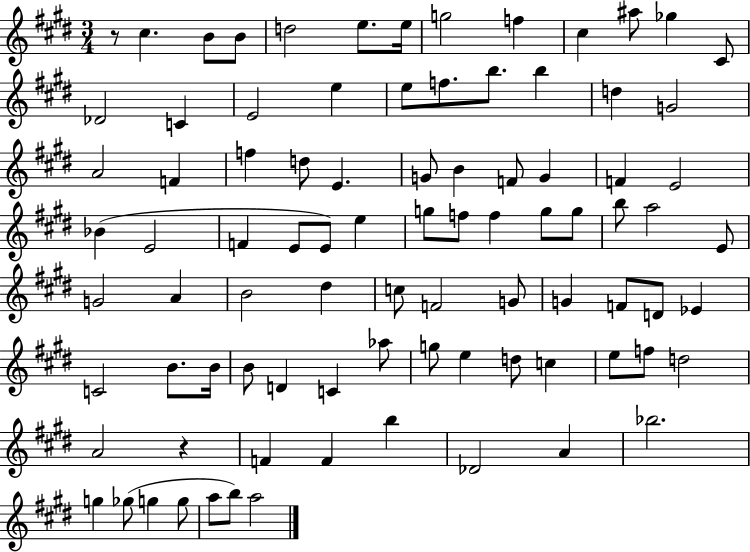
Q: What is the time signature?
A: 3/4